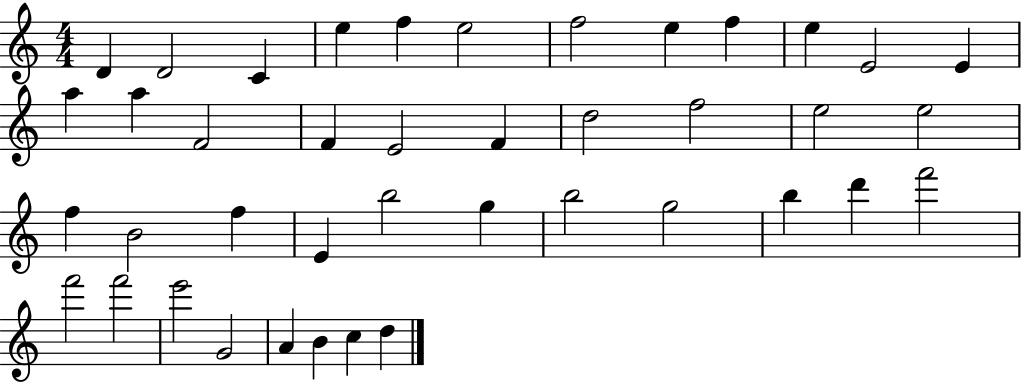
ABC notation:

X:1
T:
M:4/4
L:1/8
K:C
D2 D4 C2 | e2 f2 e4 | f4 e2 f2 | e2 E4 E2 |
a2 a2 F4 | F2 E4 F2 | d4 f4 | e4 e4 |
f2 B4 f2 | E2 b4 g2 | b4 g4 | b2 d'2 f'4 |
f'4 f'4 | e'4 G4 | A2 B2 c2 d2 |]